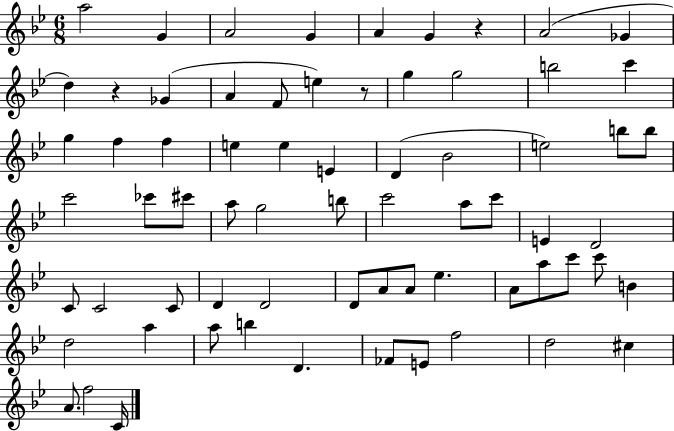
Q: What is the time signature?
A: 6/8